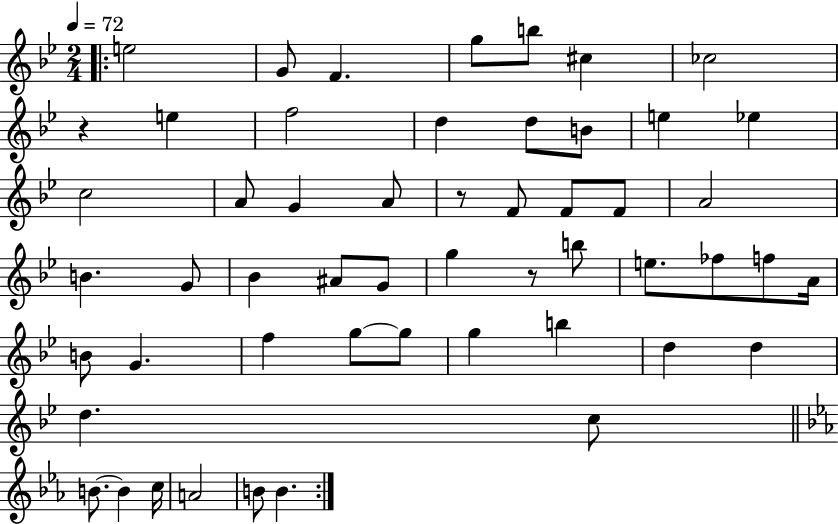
E5/h G4/e F4/q. G5/e B5/e C#5/q Cb5/h R/q E5/q F5/h D5/q D5/e B4/e E5/q Eb5/q C5/h A4/e G4/q A4/e R/e F4/e F4/e F4/e A4/h B4/q. G4/e Bb4/q A#4/e G4/e G5/q R/e B5/e E5/e. Fb5/e F5/e A4/s B4/e G4/q. F5/q G5/e G5/e G5/q B5/q D5/q D5/q D5/q. C5/e B4/e. B4/q C5/s A4/h B4/e B4/q.